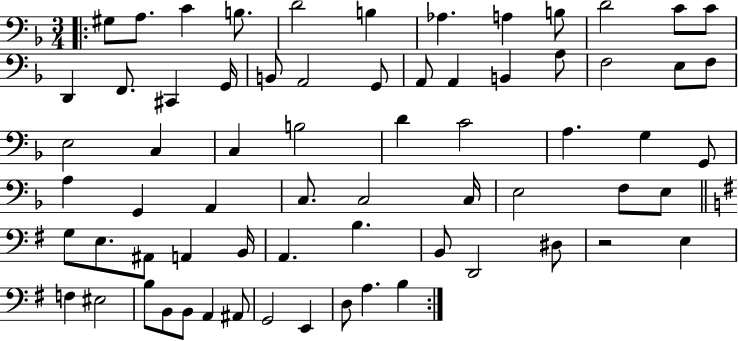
G#3/e A3/e. C4/q B3/e. D4/h B3/q Ab3/q. A3/q B3/e D4/h C4/e C4/e D2/q F2/e. C#2/q G2/s B2/e A2/h G2/e A2/e A2/q B2/q A3/e F3/h E3/e F3/e E3/h C3/q C3/q B3/h D4/q C4/h A3/q. G3/q G2/e A3/q G2/q A2/q C3/e. C3/h C3/s E3/h F3/e E3/e G3/e E3/e. A#2/e A2/q B2/s A2/q. B3/q. B2/e D2/h D#3/e R/h E3/q F3/q E#3/h B3/e B2/e B2/e A2/q A#2/e G2/h E2/q D3/e A3/q. B3/q